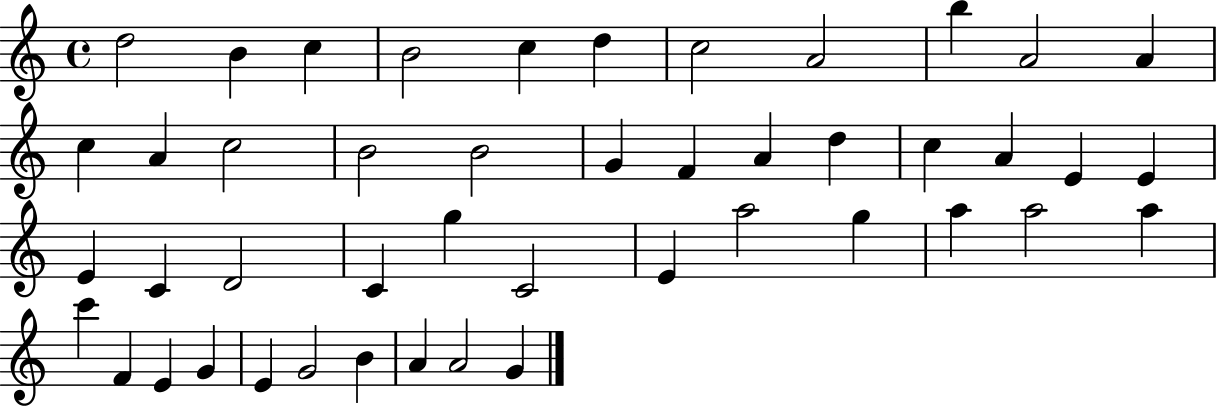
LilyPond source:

{
  \clef treble
  \time 4/4
  \defaultTimeSignature
  \key c \major
  d''2 b'4 c''4 | b'2 c''4 d''4 | c''2 a'2 | b''4 a'2 a'4 | \break c''4 a'4 c''2 | b'2 b'2 | g'4 f'4 a'4 d''4 | c''4 a'4 e'4 e'4 | \break e'4 c'4 d'2 | c'4 g''4 c'2 | e'4 a''2 g''4 | a''4 a''2 a''4 | \break c'''4 f'4 e'4 g'4 | e'4 g'2 b'4 | a'4 a'2 g'4 | \bar "|."
}